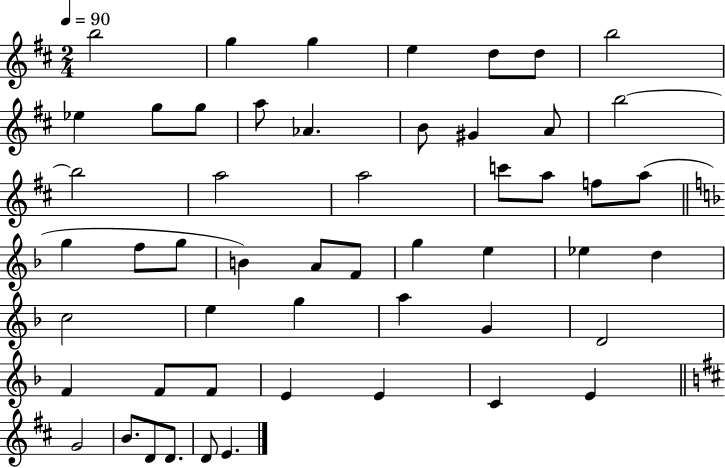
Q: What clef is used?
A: treble